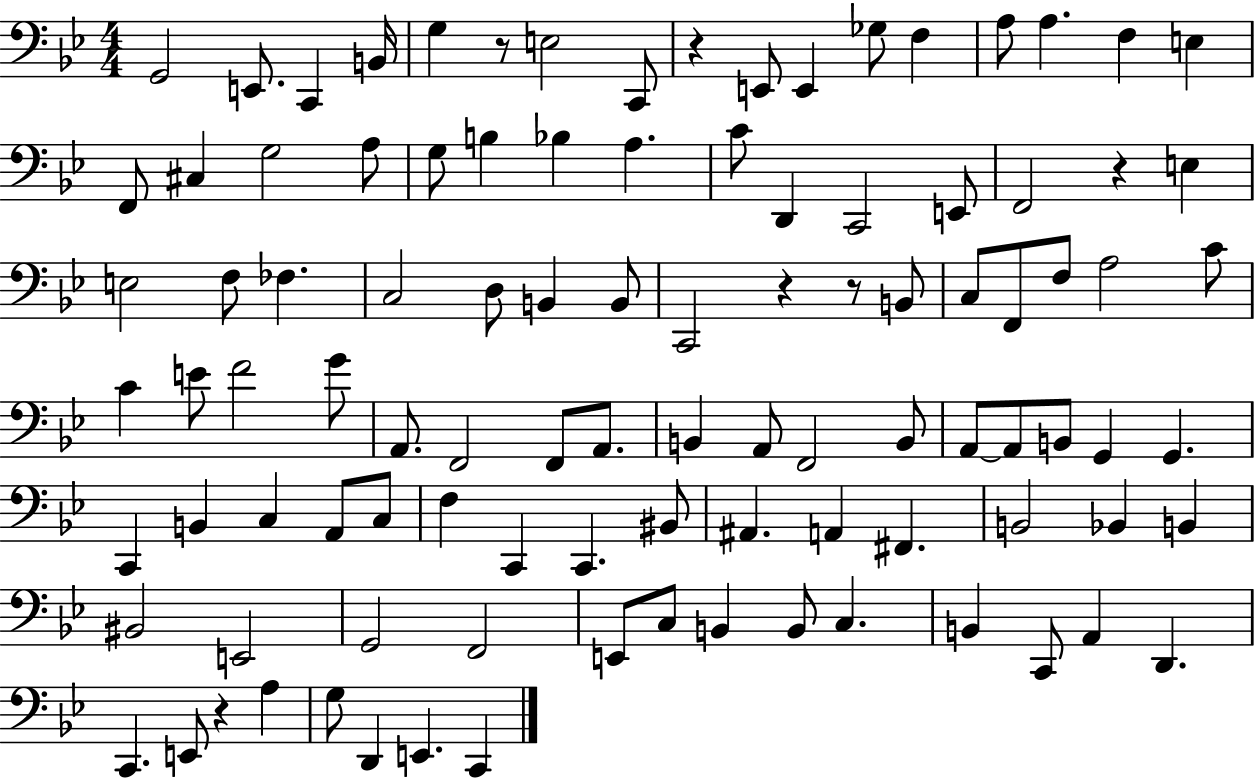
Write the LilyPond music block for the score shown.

{
  \clef bass
  \numericTimeSignature
  \time 4/4
  \key bes \major
  g,2 e,8. c,4 b,16 | g4 r8 e2 c,8 | r4 e,8 e,4 ges8 f4 | a8 a4. f4 e4 | \break f,8 cis4 g2 a8 | g8 b4 bes4 a4. | c'8 d,4 c,2 e,8 | f,2 r4 e4 | \break e2 f8 fes4. | c2 d8 b,4 b,8 | c,2 r4 r8 b,8 | c8 f,8 f8 a2 c'8 | \break c'4 e'8 f'2 g'8 | a,8. f,2 f,8 a,8. | b,4 a,8 f,2 b,8 | a,8~ a,8 b,8 g,4 g,4. | \break c,4 b,4 c4 a,8 c8 | f4 c,4 c,4. bis,8 | ais,4. a,4 fis,4. | b,2 bes,4 b,4 | \break bis,2 e,2 | g,2 f,2 | e,8 c8 b,4 b,8 c4. | b,4 c,8 a,4 d,4. | \break c,4. e,8 r4 a4 | g8 d,4 e,4. c,4 | \bar "|."
}